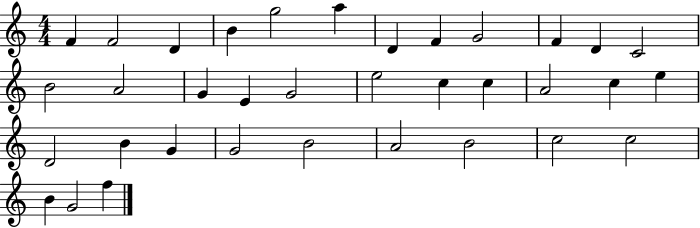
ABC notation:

X:1
T:
M:4/4
L:1/8
K:C
F2 F4 D2 | B2 g4 a2 | D2 F2 G4 | F2 D2 C4 |
B4 A4 | G2 E2 G4 | e4 c2 c2 | A4 c2 e2 |
D4 B2 G2 | G4 B4 | A4 B4 | c4 c4 |
B2 G4 f2 |]